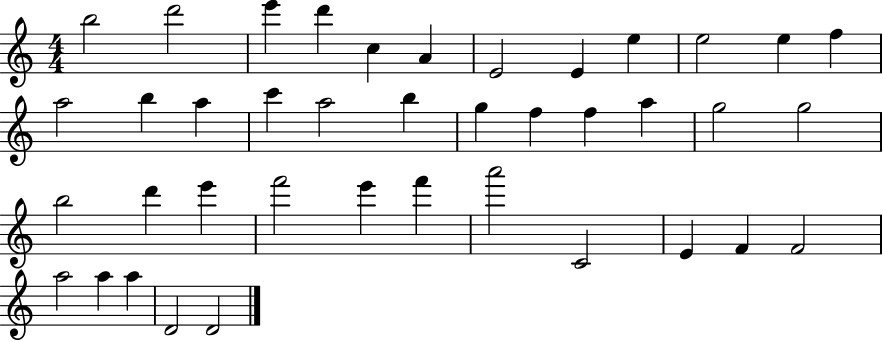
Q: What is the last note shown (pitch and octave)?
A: D4